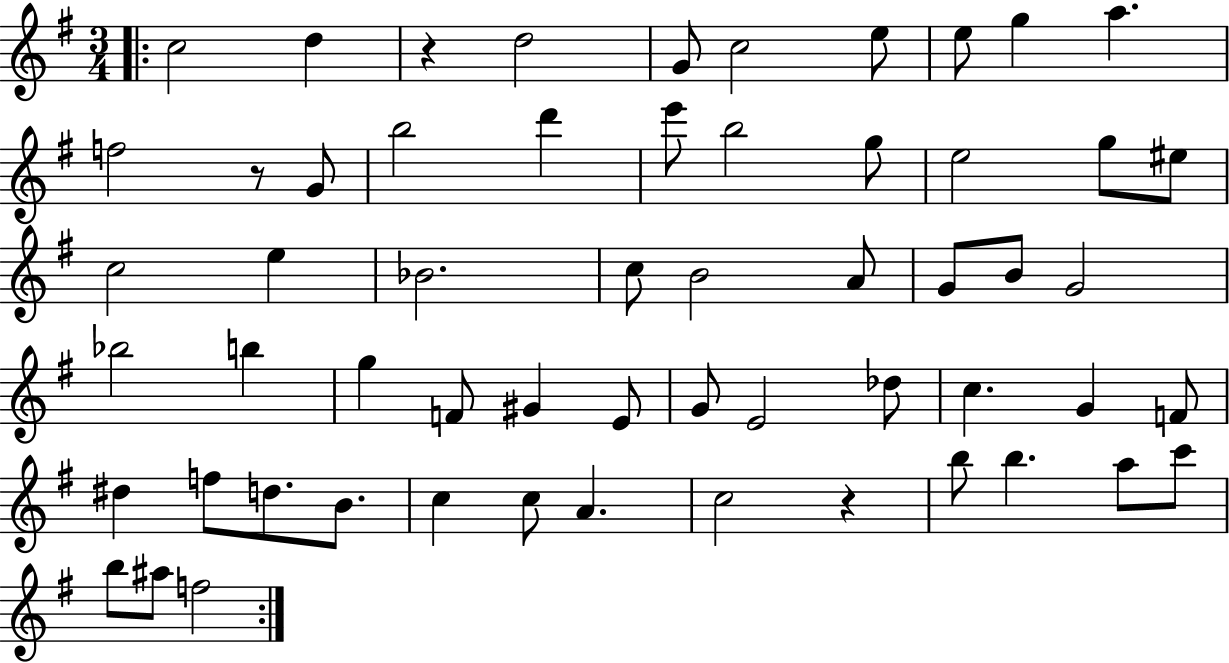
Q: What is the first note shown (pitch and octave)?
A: C5